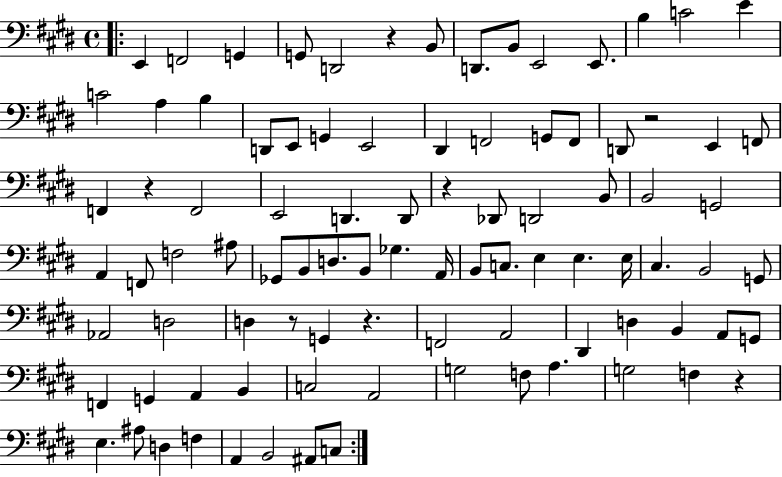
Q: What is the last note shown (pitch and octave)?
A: C3